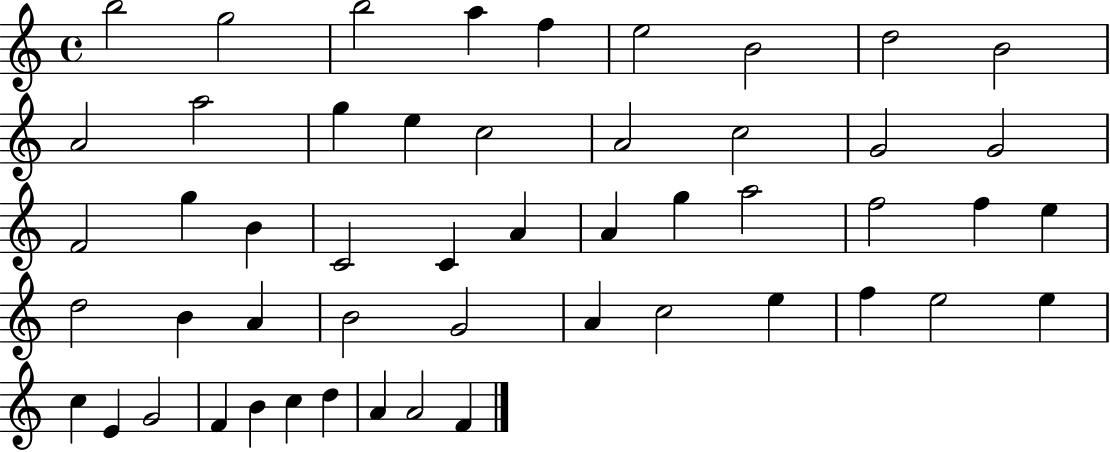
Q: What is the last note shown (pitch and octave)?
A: F4